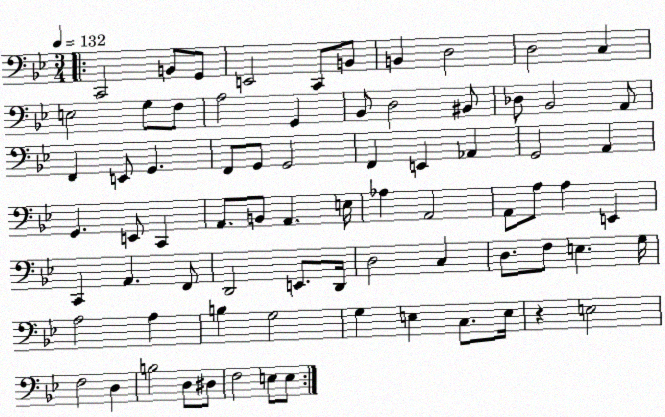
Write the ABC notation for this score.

X:1
T:
M:3/4
L:1/8
Q:1/4=132
K:Bb clef=bass
|: C,,4 =B,, G,, | =E,,4 C,, =B,, | =B,,2 D,4 | D,4 C,2 |
=E,4 G, F, | A,4 G,,2 | B,, D,4 ^B,, | _D, B,,4 A,, |
F,,2 =E,, G,,3 | F,, G,, G,,4 | F,,2 =E,,2 _A,,2 | G,,4 A,,2 |
G,,3 =E,, C,,2 | A,,3/2 =B,, A,,3 =E,/2 | _A,2 =A,,4 | A,, A, A,2 =E,,2 |
C,,2 A,,3 F,, | D,,4 =E,,3/2 D,,/2 | D,4 C,2 | D,3/2 F, =E,3 G,/2 |
A,4 A,2 | =B,2 G,4 | G,2 =E,2 C,3/2 =E,/2 | z2 =E,4 |
F,4 D,2 | =B,4 D, ^D, | F,4 =E, =E, :|